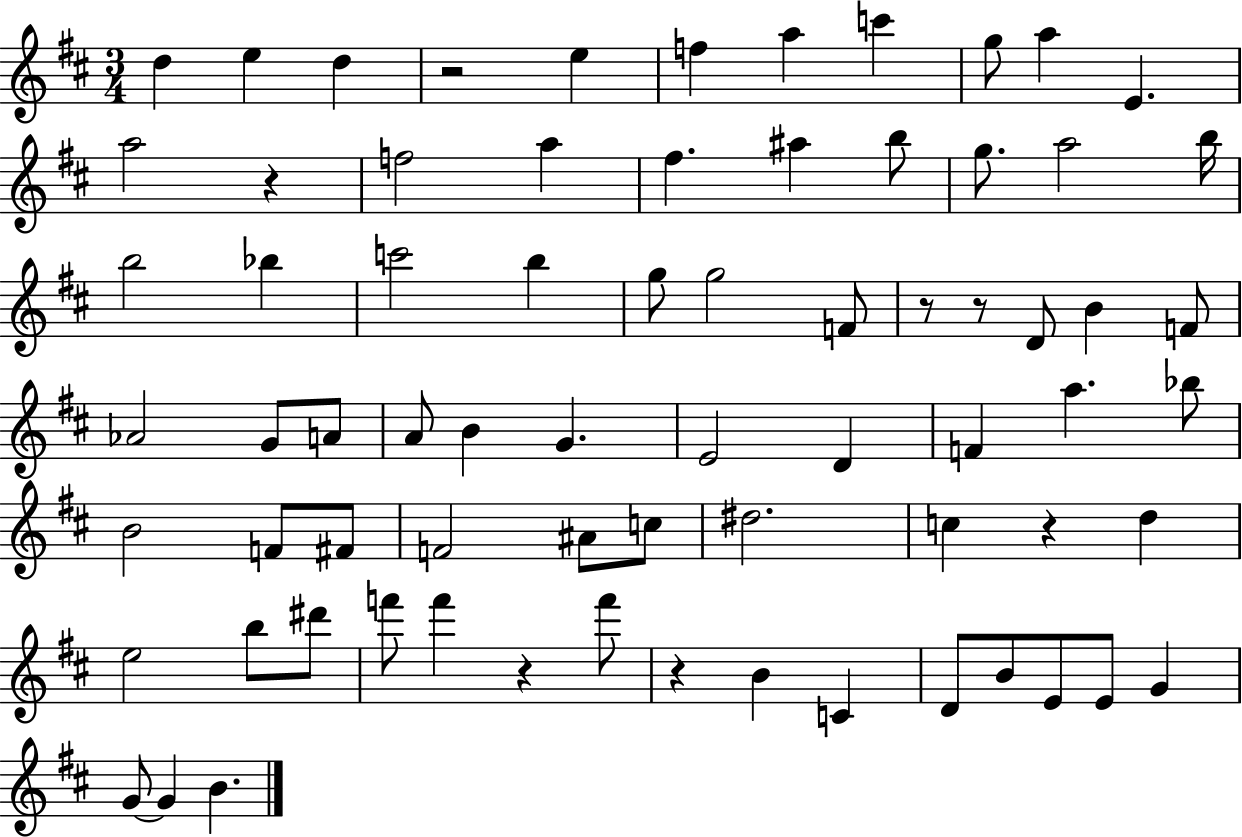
X:1
T:
M:3/4
L:1/8
K:D
d2 e2 d2 | z4 e2 | =f2 a2 =c'2 | g a2 E3 |
a4 z2 | =f4 a2 | f3 ^a2 b | g3/2 a4 b/2 |
b4 _b2 | =c'4 b2 | g g4 =F | z z D B2 =F |
_A4 G =A | A B2 G3 | E4 D2 | =F2 a3 _b |
B4 =F ^F | =F4 ^A =c | ^d6 | =c2 z2 d2 |
e4 b ^d' | =f' =f'2 z2 =f' | z2 B2 =C2 | D B E E G2 |
G- G2 B3 |]